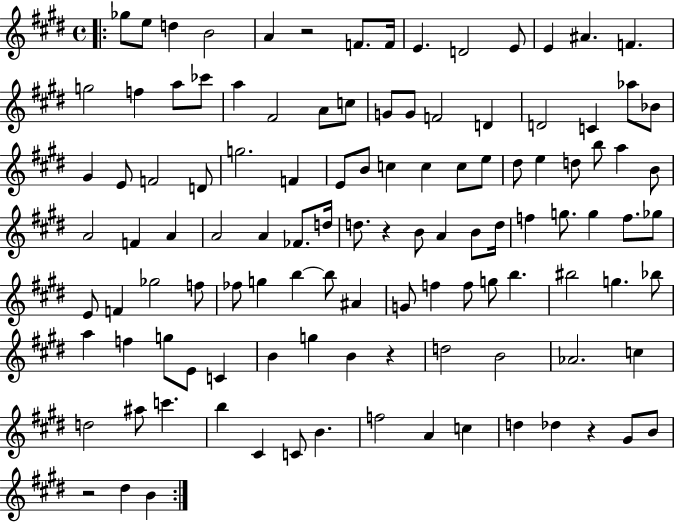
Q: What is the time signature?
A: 4/4